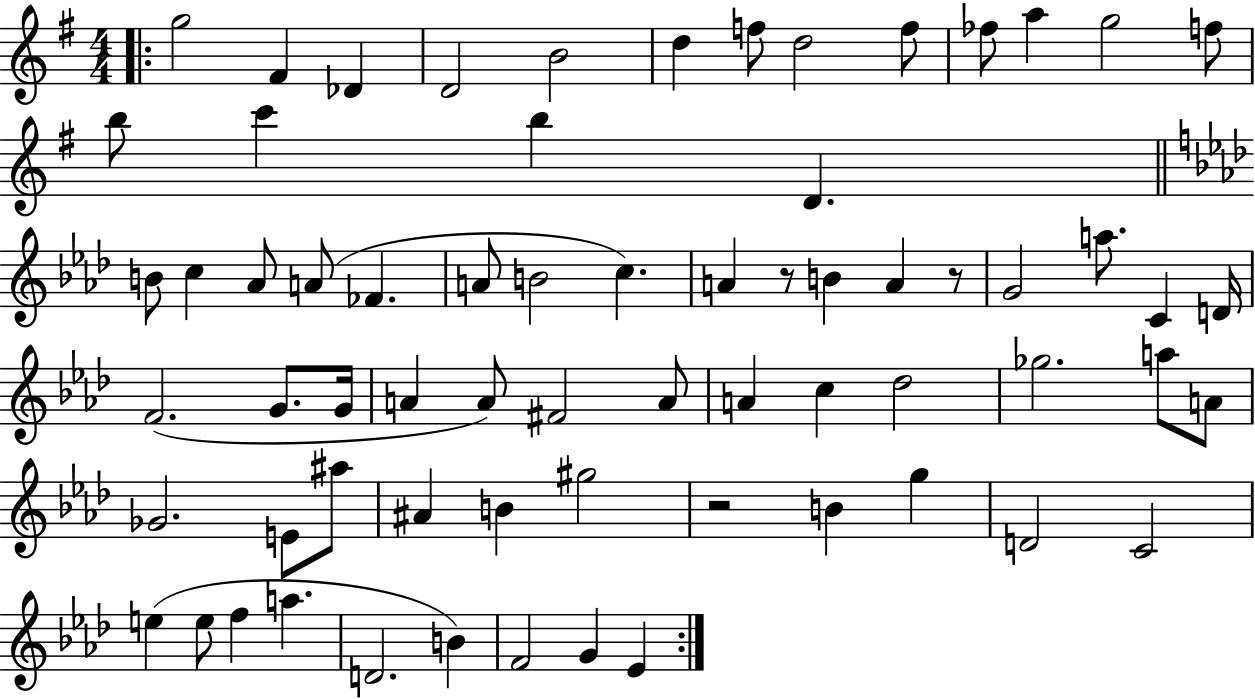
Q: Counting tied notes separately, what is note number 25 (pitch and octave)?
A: C5